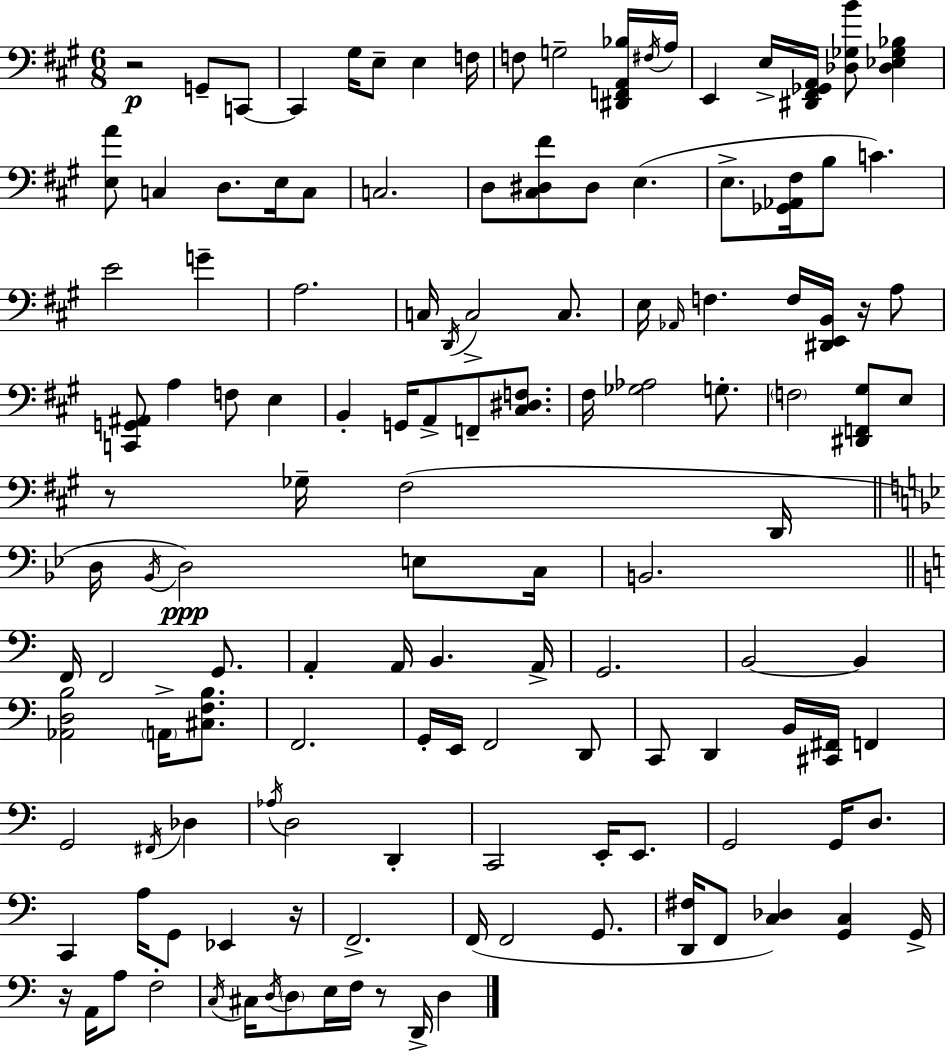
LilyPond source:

{
  \clef bass
  \numericTimeSignature
  \time 6/8
  \key a \major
  r2\p g,8-- c,8~ | c,4 gis16 e8-- e4 f16 | f8 g2-- <dis, f, a, bes>16 \acciaccatura { fis16 } a16 | e,4 e16-> <dis, fis, ges, a,>16 <des ges b'>8 <des ees ges bes>4 | \break <e a'>8 c4 d8. e16 c8 | c2. | d8 <cis dis fis'>8 dis8 e4.( | e8.-> <ges, aes, fis>16 b8 c'4.) | \break e'2 g'4-- | a2. | c16 \acciaccatura { d,16 } c2-> c8. | e16 \grace { aes,16 } f4. f16 <dis, e, b,>16 r16 a8 | \break <c, g, ais,>8 a4 f8 e4 | b,4-. g,16 a,8-> f,8-- <cis dis f>8. | fis16 <ges aes>2 g8.-. | \parenthesize f2 <dis, f, gis>8 e8 | \break r8 ges16-- fis2( d,16 | \bar "||" \break \key bes \major d16 \acciaccatura { bes,16 }\ppp) d2 e8 c16 | b,2. | \bar "||" \break \key c \major f,16 f,2 g,8. | a,4-. a,16 b,4. a,16-> | g,2. | b,2~ b,4 | \break <aes, d b>2 \parenthesize a,16-> <cis f b>8. | f,2. | g,16-. e,16 f,2 d,8 | c,8 d,4 b,16 <cis, fis,>16 f,4 | \break g,2 \acciaccatura { fis,16 } des4 | \acciaccatura { aes16 } d2 d,4-. | c,2 e,16-. e,8. | g,2 g,16 d8. | \break c,4 a16 g,8 ees,4 r16 | f,2.-> | f,16( f,2 g,8. | <d, fis>16 f,8 <c des>4) <g, c>4 g,16-> | \break r16 a,16 a8 f2-. | \acciaccatura { c16 } cis16 \acciaccatura { d16 } \parenthesize d8 e16 f16 r8 d,16-> d4 | \bar "|."
}